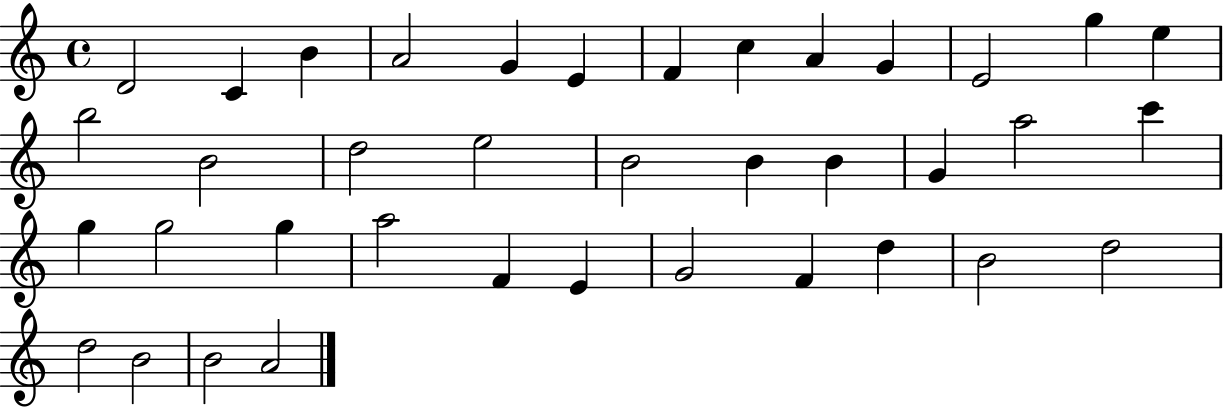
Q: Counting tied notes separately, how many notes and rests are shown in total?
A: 38